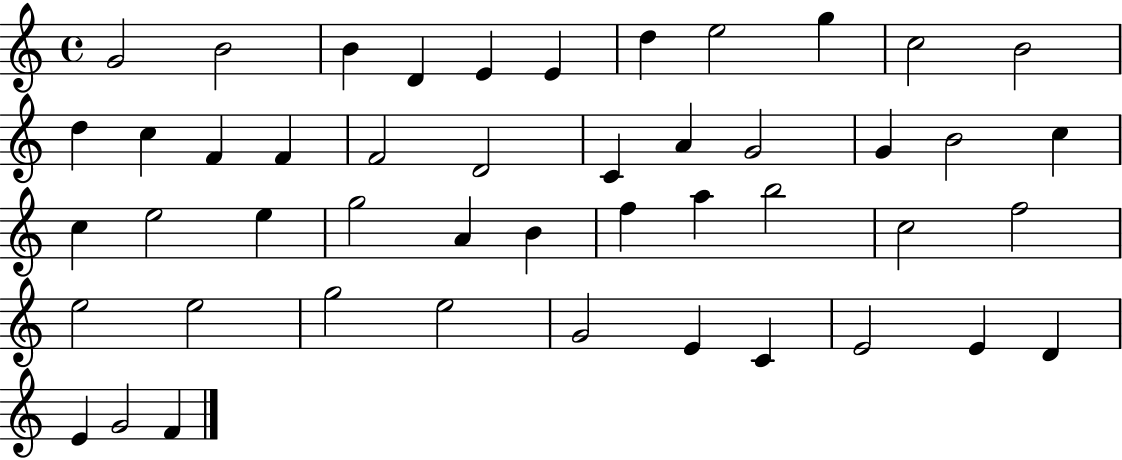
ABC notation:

X:1
T:
M:C
L:1/8
K:C
G4 B4 | B2 D2 E2 E2 | d2 e4 g2 | c4 B4 |
d2 c2 F2 F2 | F4 D4 | C2 A2 G4 | G2 B4 c2 |
c2 e4 e2 | g4 A2 B2 | f2 a2 b4 | c4 f4 |
e4 e4 | g4 e4 | G4 E2 C2 | E4 E2 D2 |
E2 G4 F2 |]